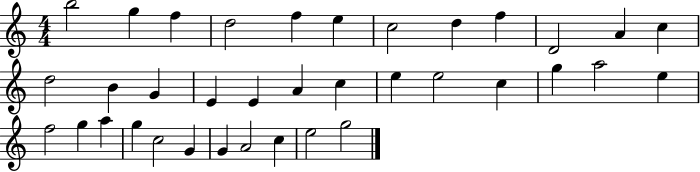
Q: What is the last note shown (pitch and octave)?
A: G5